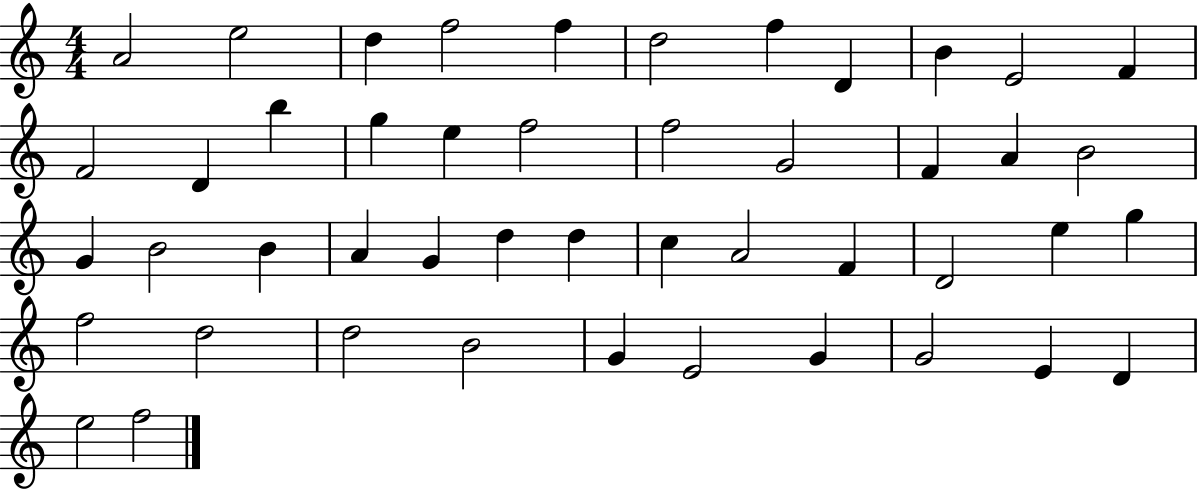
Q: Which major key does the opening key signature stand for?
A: C major